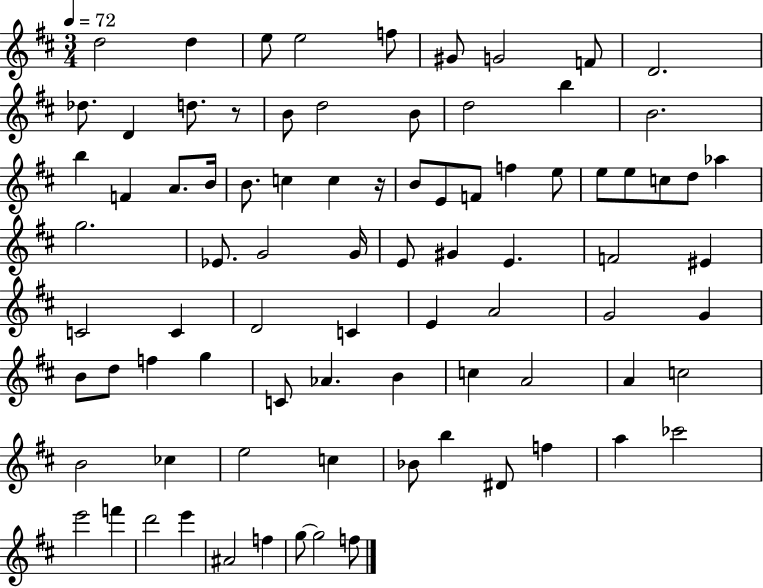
D5/h D5/q E5/e E5/h F5/e G#4/e G4/h F4/e D4/h. Db5/e. D4/q D5/e. R/e B4/e D5/h B4/e D5/h B5/q B4/h. B5/q F4/q A4/e. B4/s B4/e. C5/q C5/q R/s B4/e E4/e F4/e F5/q E5/e E5/e E5/e C5/e D5/e Ab5/q G5/h. Eb4/e. G4/h G4/s E4/e G#4/q E4/q. F4/h E#4/q C4/h C4/q D4/h C4/q E4/q A4/h G4/h G4/q B4/e D5/e F5/q G5/q C4/e Ab4/q. B4/q C5/q A4/h A4/q C5/h B4/h Cb5/q E5/h C5/q Bb4/e B5/q D#4/e F5/q A5/q Cb6/h E6/h F6/q D6/h E6/q A#4/h F5/q G5/e G5/h F5/e